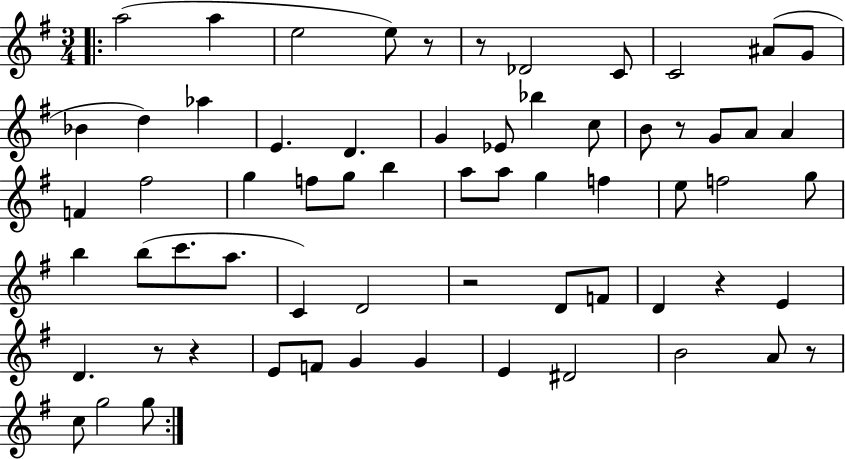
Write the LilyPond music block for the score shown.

{
  \clef treble
  \numericTimeSignature
  \time 3/4
  \key g \major
  \repeat volta 2 { \bar ".|:" a''2( a''4 | e''2 e''8) r8 | r8 des'2 c'8 | c'2 ais'8( g'8 | \break bes'4 d''4) aes''4 | e'4. d'4. | g'4 ees'8 bes''4 c''8 | b'8 r8 g'8 a'8 a'4 | \break f'4 fis''2 | g''4 f''8 g''8 b''4 | a''8 a''8 g''4 f''4 | e''8 f''2 g''8 | \break b''4 b''8( c'''8. a''8. | c'4) d'2 | r2 d'8 f'8 | d'4 r4 e'4 | \break d'4. r8 r4 | e'8 f'8 g'4 g'4 | e'4 dis'2 | b'2 a'8 r8 | \break c''8 g''2 g''8 | }
}